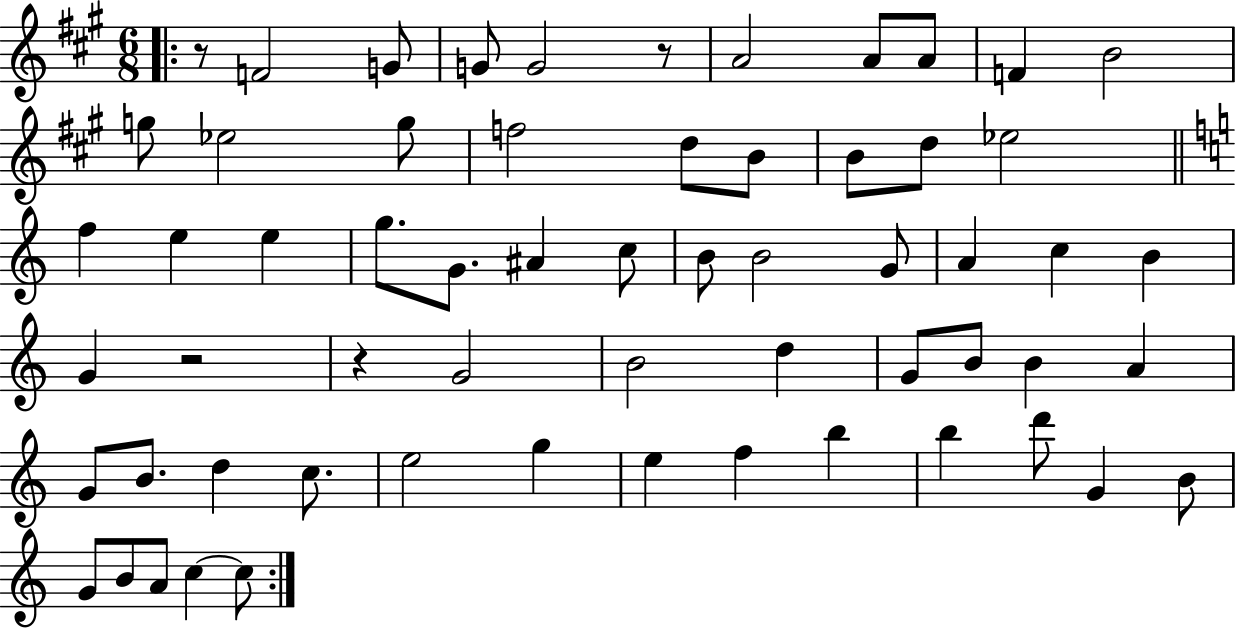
X:1
T:
M:6/8
L:1/8
K:A
|: z =F4 =G | =G =G4 z | A4 A A | =F2 B4 |
=g _e4 =g | =f4 d B | B d _e4 ||
K:C
f2 e2 e2 | g3/2 G3/2 ^A2 c | B B4 G | A2 c2 B2 |
G2 z4 | z2 G4 | B4 d2 | G B B2 A2 |
G B3/2 d2 c3/2 | e4 g2 | e2 f2 b2 | b2 d' G2 B |
G B A c2- c :|